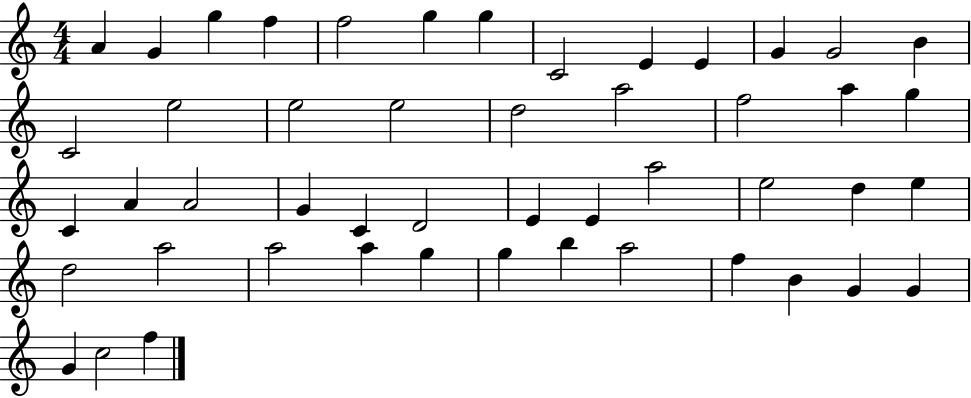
{
  \clef treble
  \numericTimeSignature
  \time 4/4
  \key c \major
  a'4 g'4 g''4 f''4 | f''2 g''4 g''4 | c'2 e'4 e'4 | g'4 g'2 b'4 | \break c'2 e''2 | e''2 e''2 | d''2 a''2 | f''2 a''4 g''4 | \break c'4 a'4 a'2 | g'4 c'4 d'2 | e'4 e'4 a''2 | e''2 d''4 e''4 | \break d''2 a''2 | a''2 a''4 g''4 | g''4 b''4 a''2 | f''4 b'4 g'4 g'4 | \break g'4 c''2 f''4 | \bar "|."
}